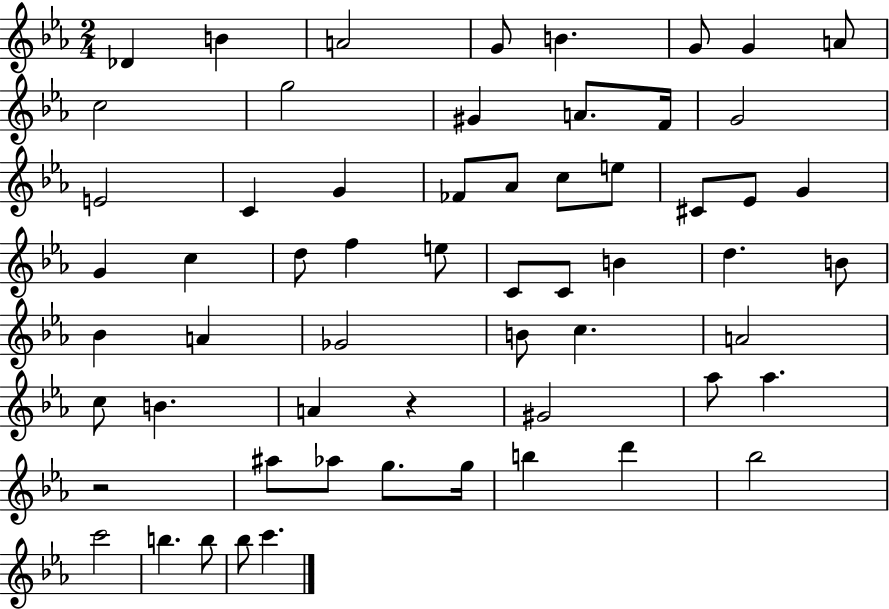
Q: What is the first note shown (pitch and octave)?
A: Db4